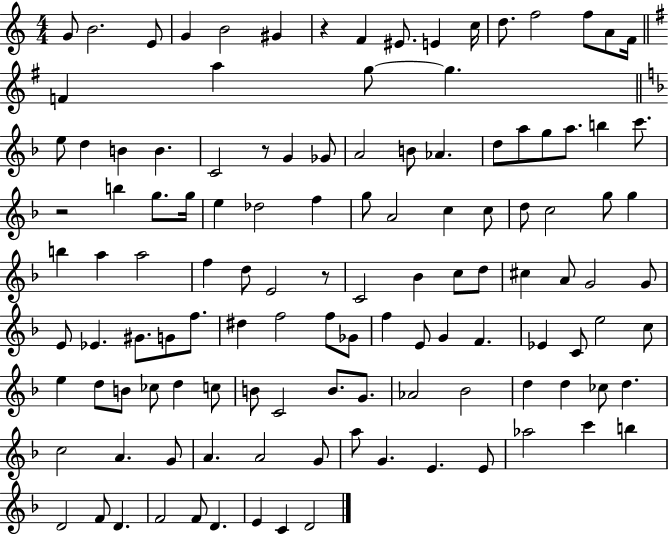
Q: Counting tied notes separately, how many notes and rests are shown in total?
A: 122